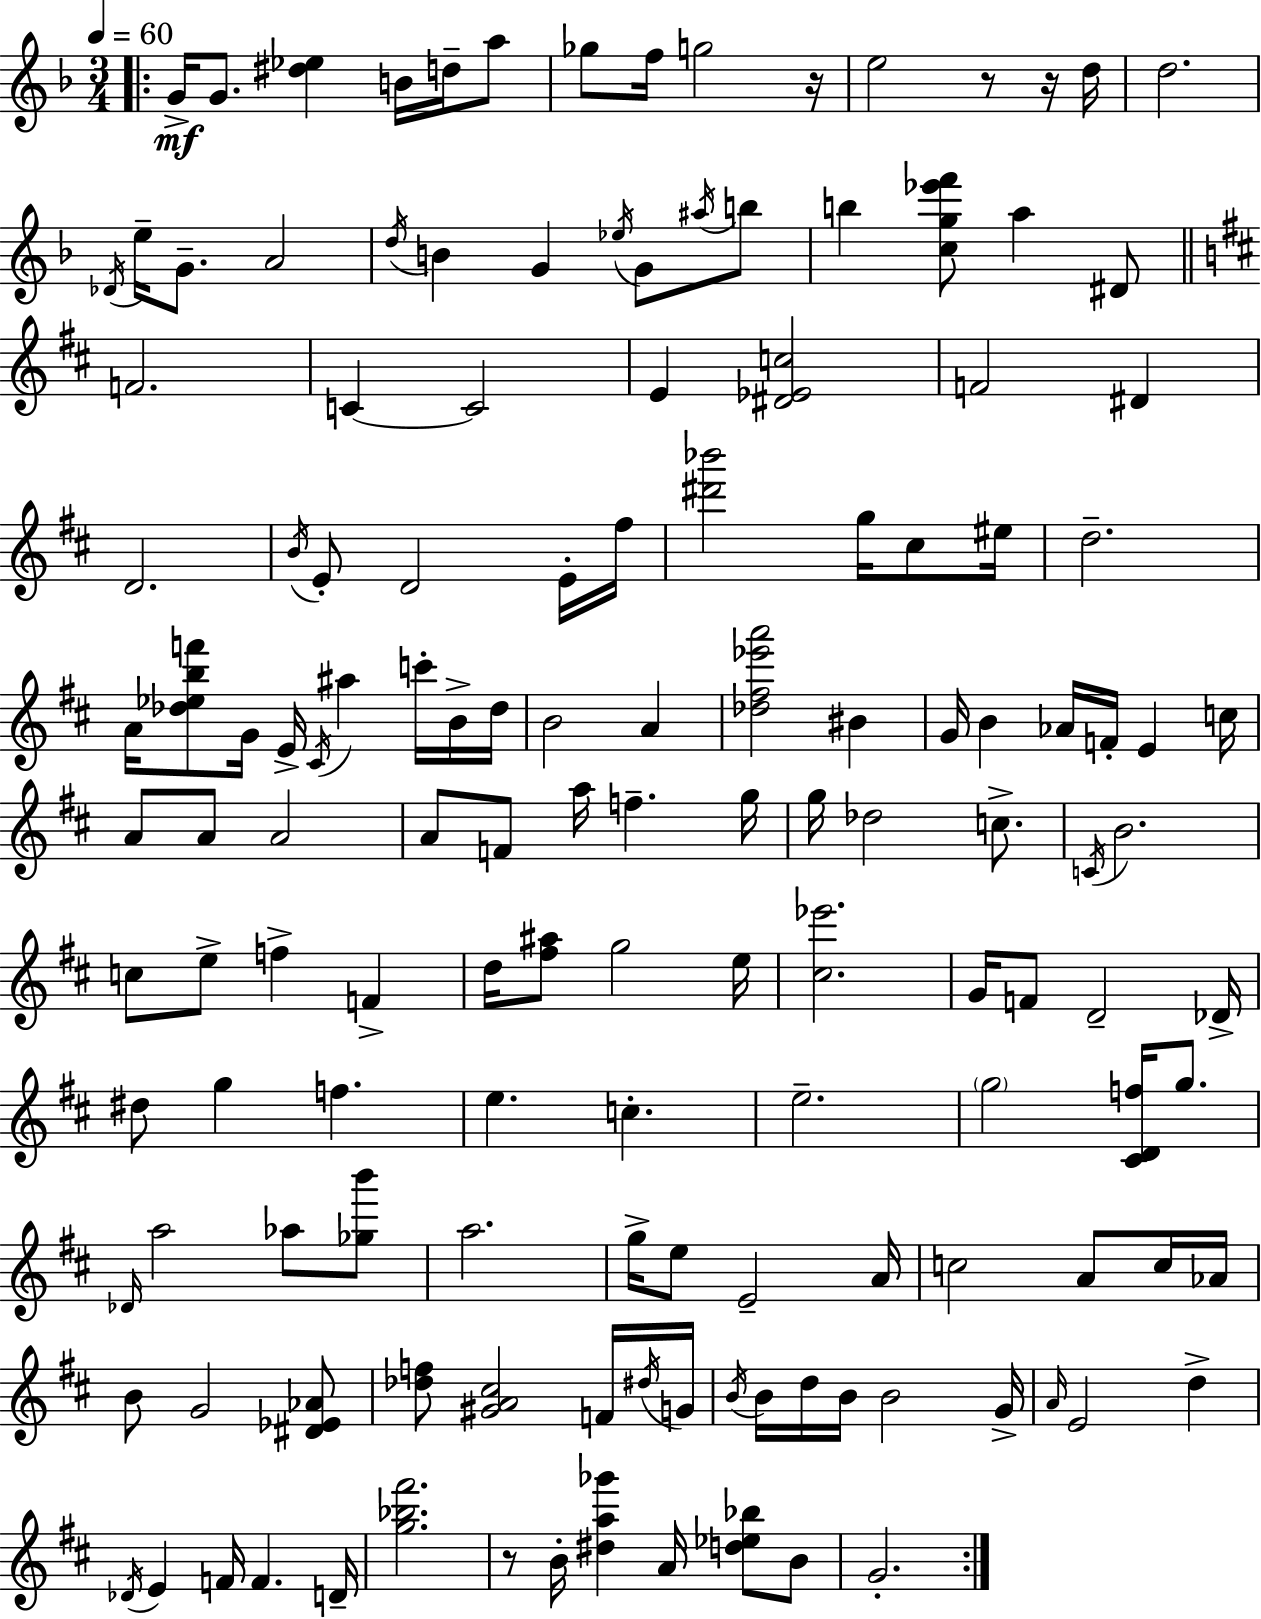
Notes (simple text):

G4/s G4/e. [D#5,Eb5]/q B4/s D5/s A5/e Gb5/e F5/s G5/h R/s E5/h R/e R/s D5/s D5/h. {Db4/s} E5/s G4/e. A4/h {D5/s} B4/q G4/q {Eb5/s} G4/e {A#5/s} B5/e B5/q [C5,G5,Eb6,F6]/e A5/q D#4/e F4/h. C4/q C4/h E4/q [D#4,Eb4,C5]/h F4/h D#4/q D4/h. {B4/s} E4/e D4/h E4/s F#5/s [D#6,Bb6]/h G5/s C#5/e E#5/s D5/h. A4/s [Db5,Eb5,B5,F6]/e G4/s E4/s {C#4/s} A#5/q C6/s B4/s Db5/s B4/h A4/q [Db5,F#5,Eb6,A6]/h B#4/q G4/s B4/q Ab4/s F4/s E4/q C5/s A4/e A4/e A4/h A4/e F4/e A5/s F5/q. G5/s G5/s Db5/h C5/e. {C4/s} B4/h. C5/e E5/e F5/q F4/q D5/s [F#5,A#5]/e G5/h E5/s [C#5,Eb6]/h. G4/s F4/e D4/h Db4/s D#5/e G5/q F5/q. E5/q. C5/q. E5/h. G5/h [C#4,D4,F5]/s G5/e. {Db4/s} A5/h Ab5/e [Gb5,B6]/e A5/h. G5/s E5/e E4/h A4/s C5/h A4/e C5/s Ab4/s B4/e G4/h [D#4,Eb4,Ab4]/e [Db5,F5]/e [G#4,A4,C#5]/h F4/s {D#5/s} G4/s {B4/s} B4/s D5/s B4/s B4/h G4/s {A4/s} E4/h D5/q {Db4/s} E4/q F4/s F4/q. D4/s [G5,Bb5,F#6]/h. R/e B4/s [D#5,A5,Gb6]/q A4/s [D5,Eb5,Bb5]/e B4/e G4/h.